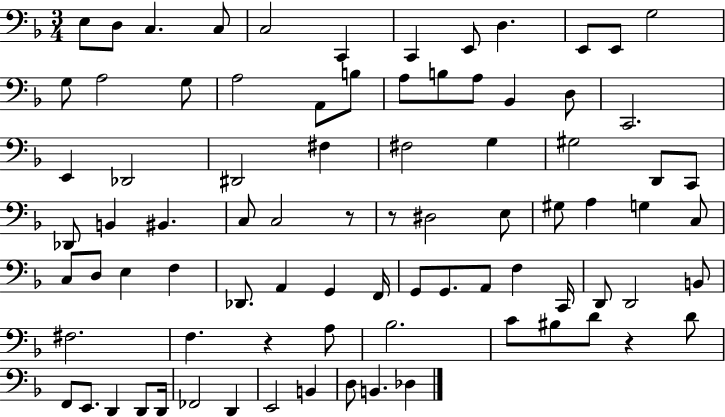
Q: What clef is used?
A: bass